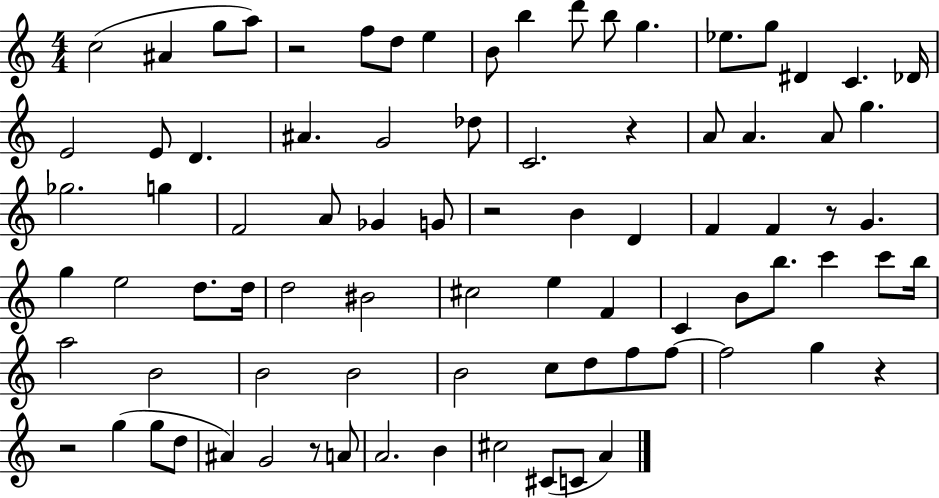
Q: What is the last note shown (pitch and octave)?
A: A4